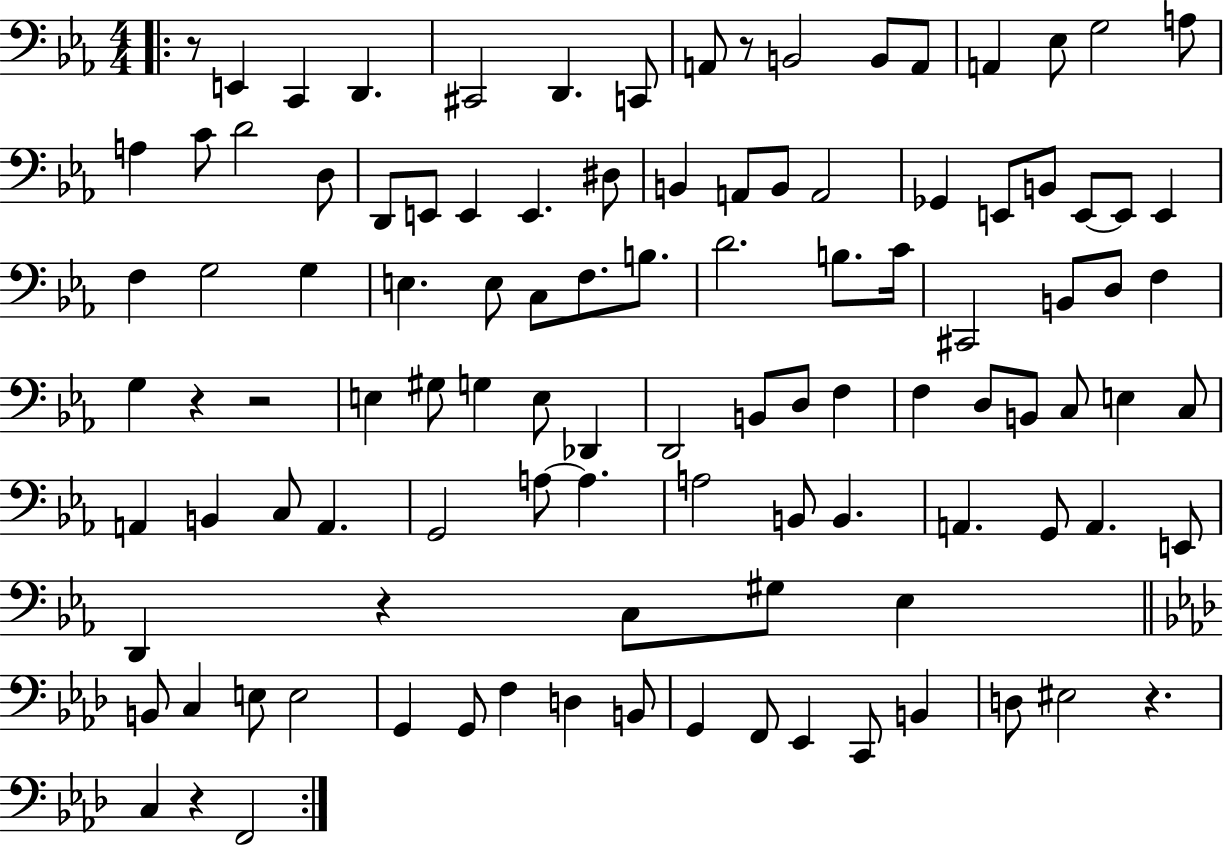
R/e E2/q C2/q D2/q. C#2/h D2/q. C2/e A2/e R/e B2/h B2/e A2/e A2/q Eb3/e G3/h A3/e A3/q C4/e D4/h D3/e D2/e E2/e E2/q E2/q. D#3/e B2/q A2/e B2/e A2/h Gb2/q E2/e B2/e E2/e E2/e E2/q F3/q G3/h G3/q E3/q. E3/e C3/e F3/e. B3/e. D4/h. B3/e. C4/s C#2/h B2/e D3/e F3/q G3/q R/q R/h E3/q G#3/e G3/q E3/e Db2/q D2/h B2/e D3/e F3/q F3/q D3/e B2/e C3/e E3/q C3/e A2/q B2/q C3/e A2/q. G2/h A3/e A3/q. A3/h B2/e B2/q. A2/q. G2/e A2/q. E2/e D2/q R/q C3/e G#3/e Eb3/q B2/e C3/q E3/e E3/h G2/q G2/e F3/q D3/q B2/e G2/q F2/e Eb2/q C2/e B2/q D3/e E#3/h R/q. C3/q R/q F2/h